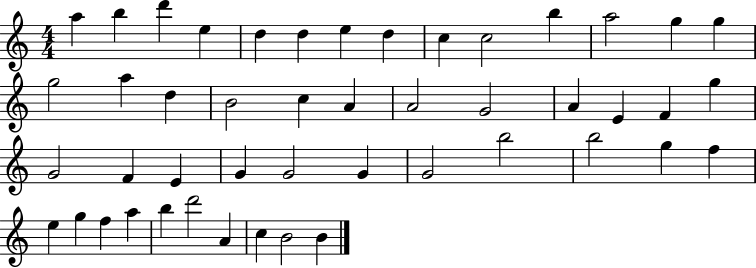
{
  \clef treble
  \numericTimeSignature
  \time 4/4
  \key c \major
  a''4 b''4 d'''4 e''4 | d''4 d''4 e''4 d''4 | c''4 c''2 b''4 | a''2 g''4 g''4 | \break g''2 a''4 d''4 | b'2 c''4 a'4 | a'2 g'2 | a'4 e'4 f'4 g''4 | \break g'2 f'4 e'4 | g'4 g'2 g'4 | g'2 b''2 | b''2 g''4 f''4 | \break e''4 g''4 f''4 a''4 | b''4 d'''2 a'4 | c''4 b'2 b'4 | \bar "|."
}